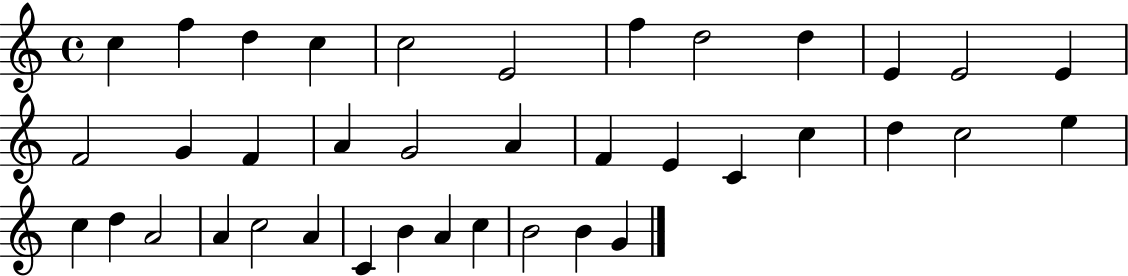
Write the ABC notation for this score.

X:1
T:
M:C
L:1/8
K:C
c2 f2 d2 c2 | c4 E4 | f2 d4 d2 | E2 E4 E2 |
F4 G2 F2 | A2 G4 A2 | F2 E2 C2 c2 | d2 c4 e2 |
c2 d2 A4 | A2 c4 A2 | C2 B2 A2 c2 | B4 B2 G2 |]